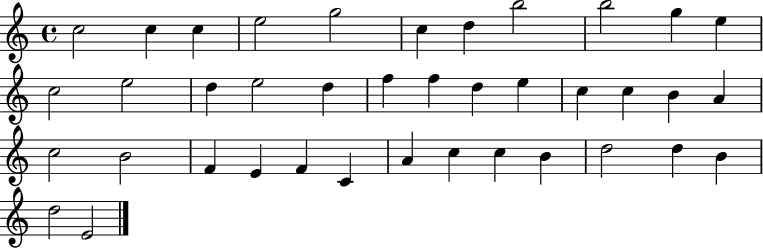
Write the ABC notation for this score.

X:1
T:
M:C
L:1/8
K:C
c4 c2 c2 | e4 g4 | c2 d2 b4 | b4 g2 e2 |
c4 e4 | d2 e4 d2 | f2 f2 d2 e2 | c2 c2 B2 A2 |
c4 B4 | F2 E2 F2 C2 | A2 c2 c2 B2 | d4 d2 B2 |
d4 E4 |]